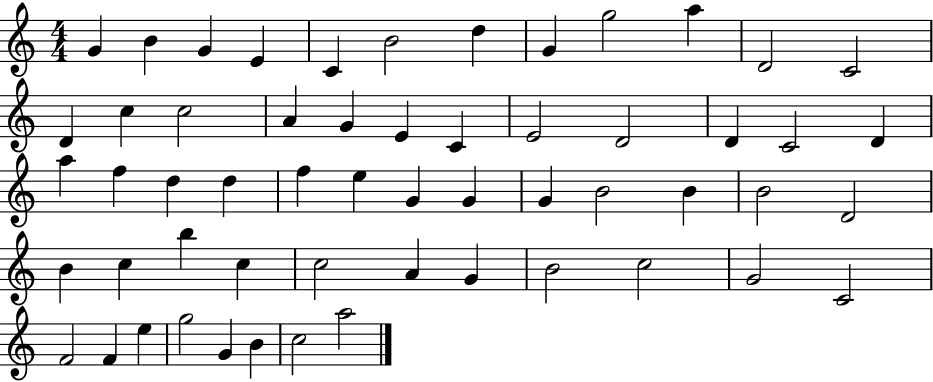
{
  \clef treble
  \numericTimeSignature
  \time 4/4
  \key c \major
  g'4 b'4 g'4 e'4 | c'4 b'2 d''4 | g'4 g''2 a''4 | d'2 c'2 | \break d'4 c''4 c''2 | a'4 g'4 e'4 c'4 | e'2 d'2 | d'4 c'2 d'4 | \break a''4 f''4 d''4 d''4 | f''4 e''4 g'4 g'4 | g'4 b'2 b'4 | b'2 d'2 | \break b'4 c''4 b''4 c''4 | c''2 a'4 g'4 | b'2 c''2 | g'2 c'2 | \break f'2 f'4 e''4 | g''2 g'4 b'4 | c''2 a''2 | \bar "|."
}